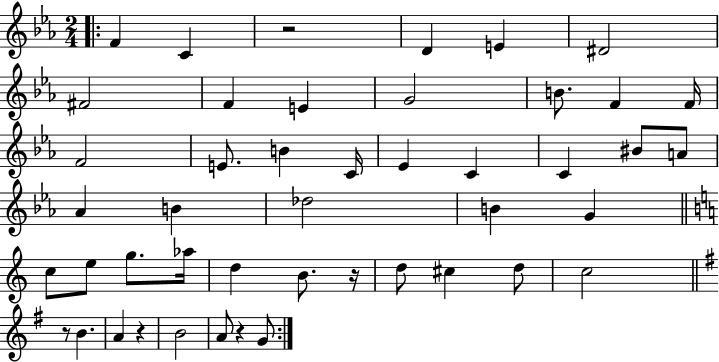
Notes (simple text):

F4/q C4/q R/h D4/q E4/q D#4/h F#4/h F4/q E4/q G4/h B4/e. F4/q F4/s F4/h E4/e. B4/q C4/s Eb4/q C4/q C4/q B#4/e A4/e Ab4/q B4/q Db5/h B4/q G4/q C5/e E5/e G5/e. Ab5/s D5/q B4/e. R/s D5/e C#5/q D5/e C5/h R/e B4/q. A4/q R/q B4/h A4/e R/q G4/e